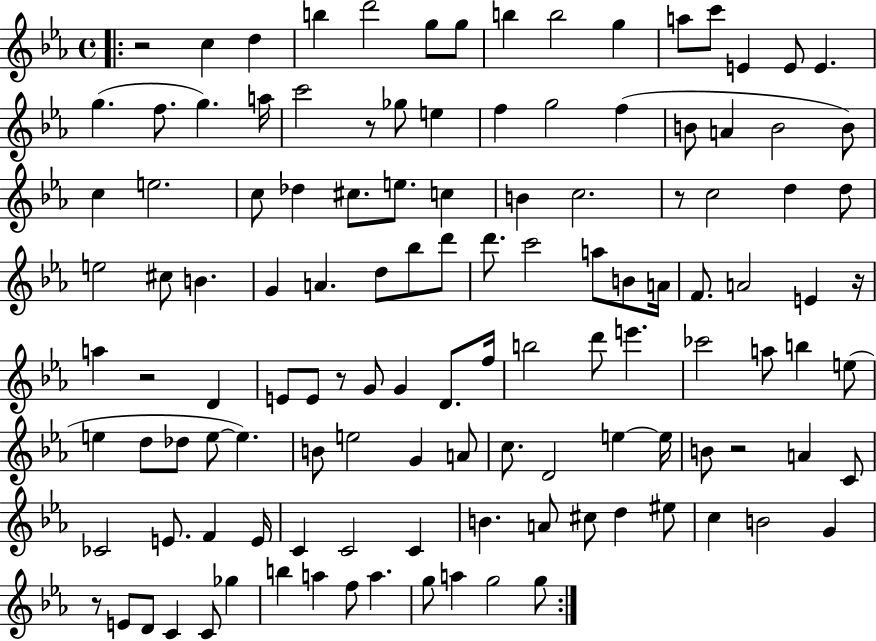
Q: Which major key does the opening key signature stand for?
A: Eb major